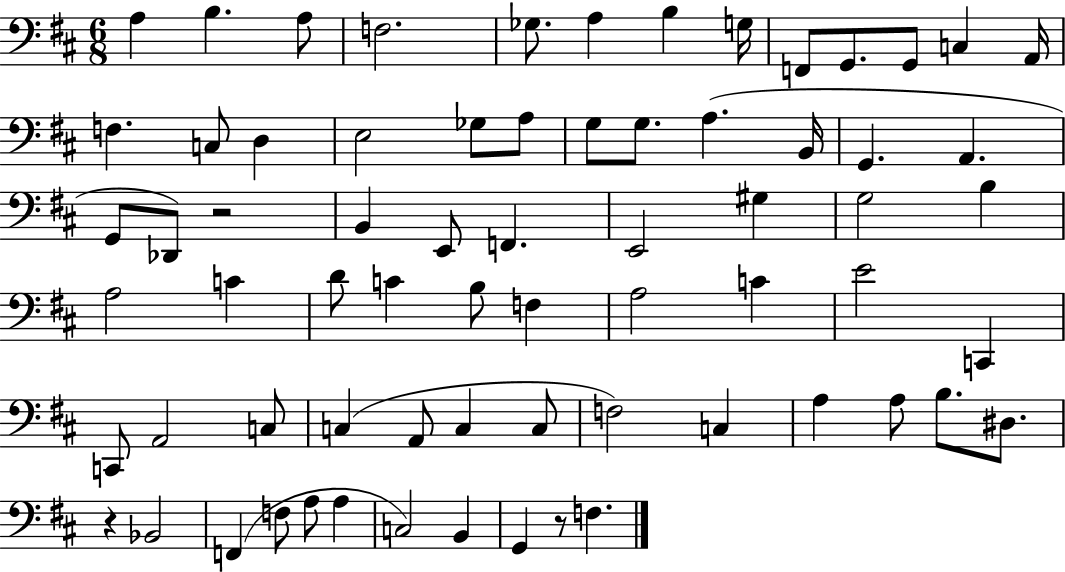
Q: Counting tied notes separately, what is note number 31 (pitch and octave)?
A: E2